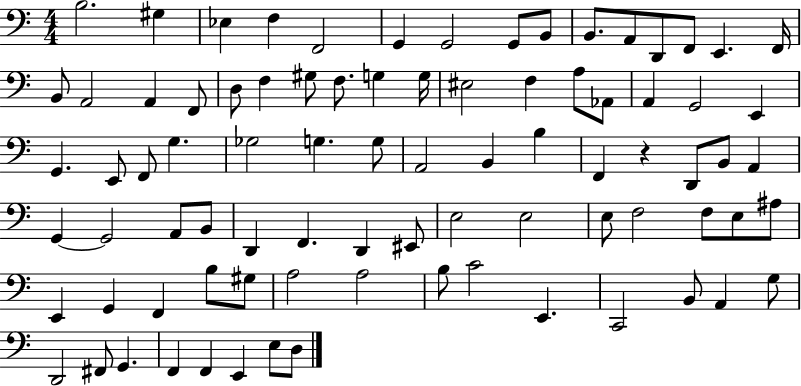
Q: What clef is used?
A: bass